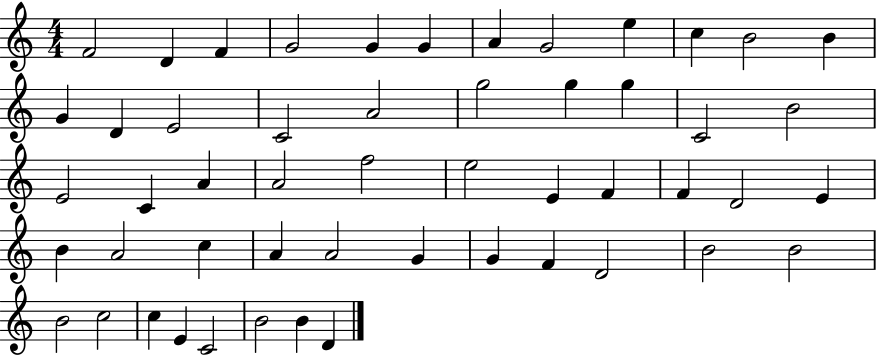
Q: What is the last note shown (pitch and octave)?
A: D4